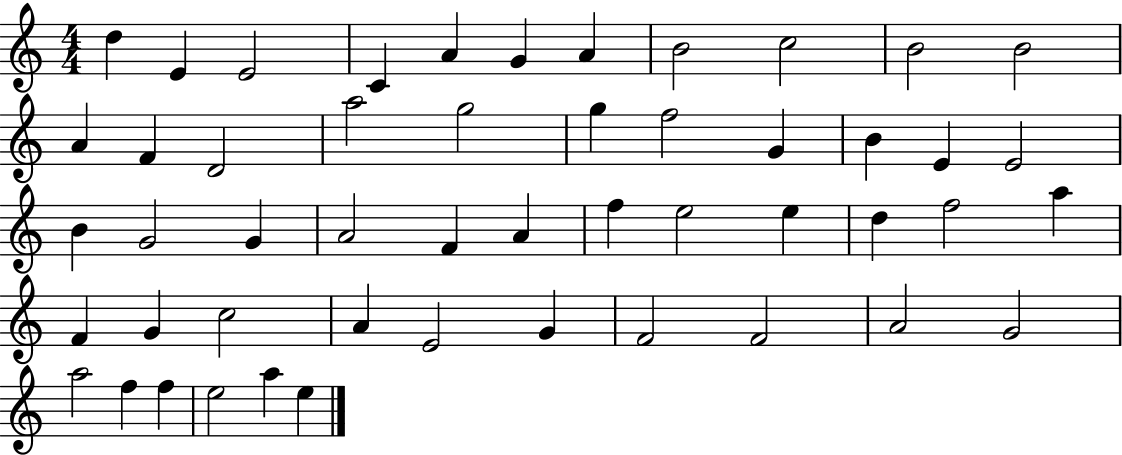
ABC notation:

X:1
T:
M:4/4
L:1/8
K:C
d2 E2 E4 | C2 A2 G2 A2 | B4 c4 | B4 B4 |
A2 F2 D4 | a4 g4 | g2 f4 G2 | B2 E2 E4 |
B2 G4 G2 | A4 F2 A2 | f2 e4 e2 | d2 f4 a2 |
F2 G2 c4 | A2 E4 G2 | F4 F4 | A4 G4 |
a4 f2 f2 | e4 a2 e2 |]